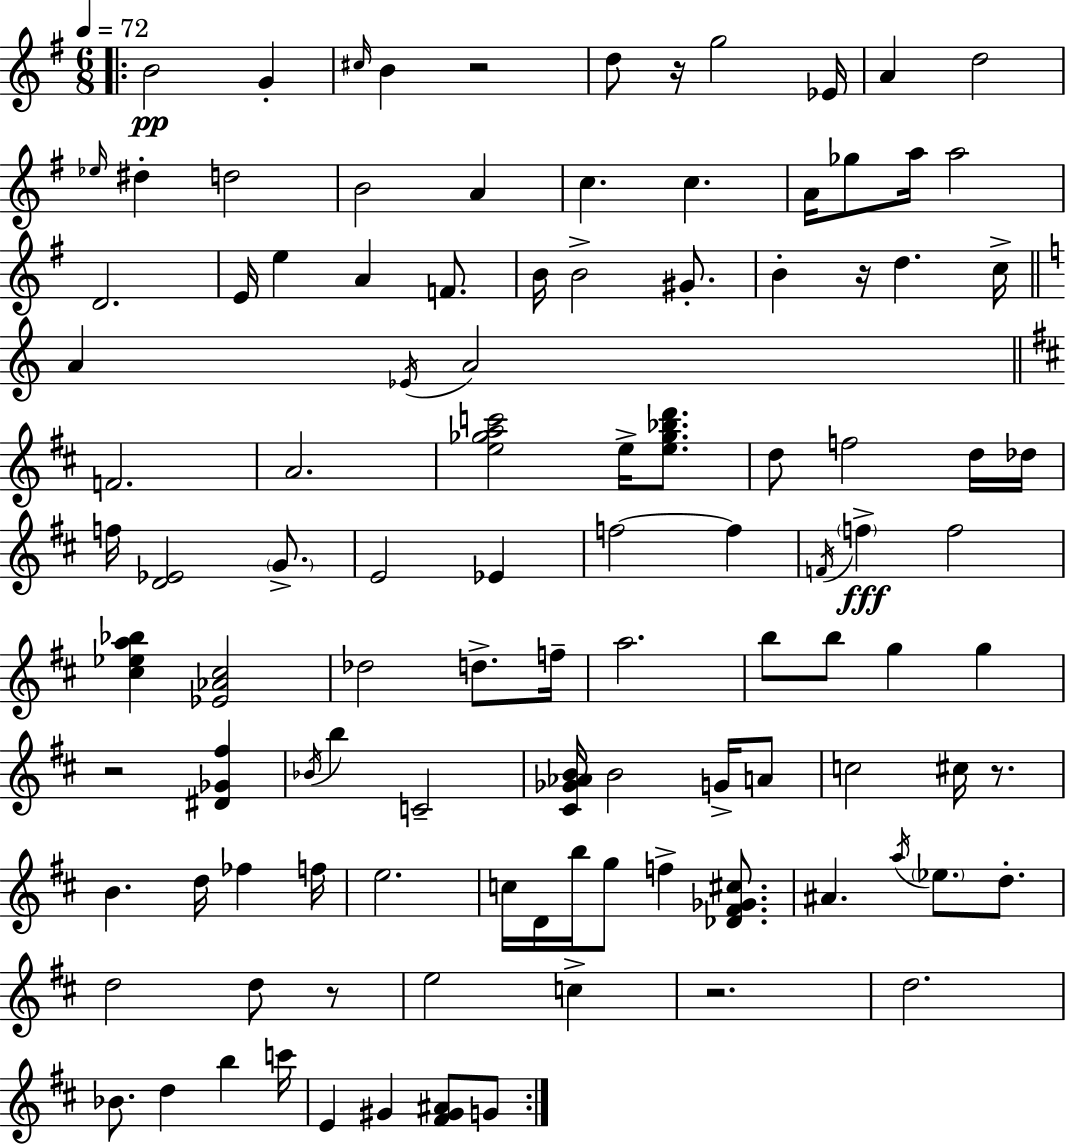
{
  \clef treble
  \numericTimeSignature
  \time 6/8
  \key g \major
  \tempo 4 = 72
  \repeat volta 2 { \bar ".|:" b'2\pp g'4-. | \grace { cis''16 } b'4 r2 | d''8 r16 g''2 ees'16 | a'4 d''2 | \break \grace { ees''16 } dis''4-. d''2 | b'2 a'4 | c''4. c''4. | a'16 ges''8 a''16 a''2 | \break d'2. | e'16 e''4 a'4 f'8. | b'16 b'2-> gis'8.-. | b'4-. r16 d''4. c''16-> | \break \bar "||" \break \key c \major a'4 \acciaccatura { ees'16 } a'2 | \bar "||" \break \key d \major f'2. | a'2. | <e'' ges'' a'' c'''>2 e''16-> <e'' ges'' bes'' d'''>8. | d''8 f''2 d''16 des''16 | \break f''16 <d' ees'>2 \parenthesize g'8.-> | e'2 ees'4 | f''2~ f''4 | \acciaccatura { f'16 } \parenthesize f''4->\fff f''2 | \break <cis'' ees'' a'' bes''>4 <ees' aes' cis''>2 | des''2 d''8.-> f''16-- | a''2. | b''8 b''8 g''4 g''4 | \break r2 <dis' ges' fis''>4 | \acciaccatura { bes'16 } b''4 c'2-- | <cis' ges' aes' b'>16 b'2 g'16-> a'8 | c''2 cis''16 r8. | \break b'4. d''16 fes''4 f''16 | e''2. | c''16 d'16 b''16 g''8 f''4-> <des' fis' ges' cis''>8. | ais'4. \acciaccatura { a''16 } \parenthesize ees''8. d''8.-. | \break d''2 d''8 r8 | e''2 c''4-> | r2. | d''2. | \break bes'8. d''4 b''4 c'''16 | e'4 gis'4 <fis' gis' ais'>8 g'8 | }
}